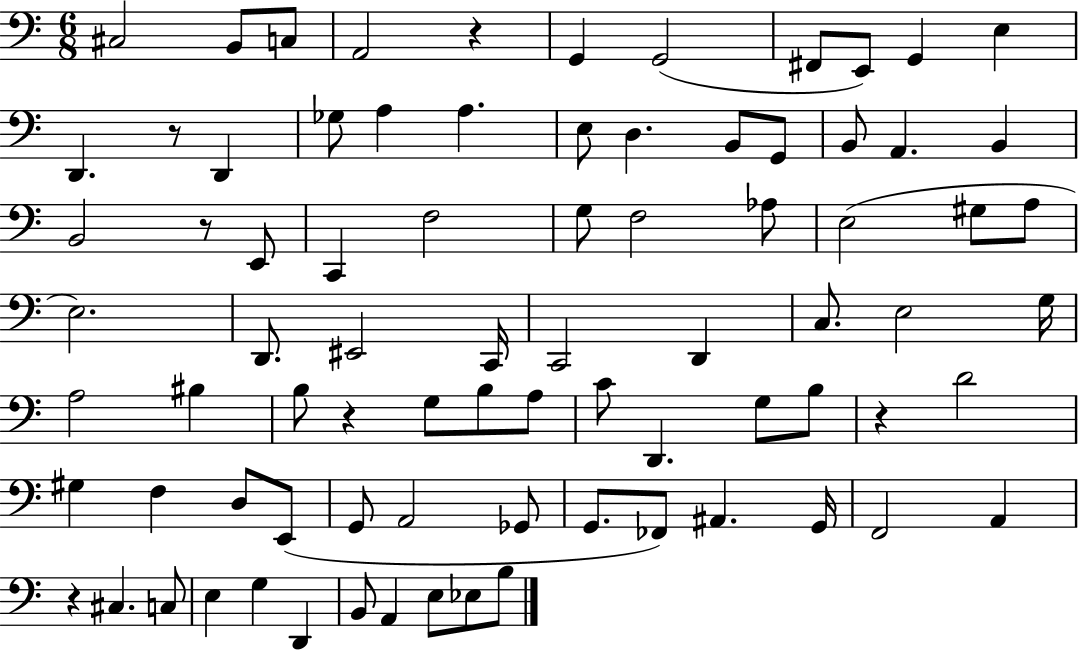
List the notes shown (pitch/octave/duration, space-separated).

C#3/h B2/e C3/e A2/h R/q G2/q G2/h F#2/e E2/e G2/q E3/q D2/q. R/e D2/q Gb3/e A3/q A3/q. E3/e D3/q. B2/e G2/e B2/e A2/q. B2/q B2/h R/e E2/e C2/q F3/h G3/e F3/h Ab3/e E3/h G#3/e A3/e E3/h. D2/e. E#2/h C2/s C2/h D2/q C3/e. E3/h G3/s A3/h B#3/q B3/e R/q G3/e B3/e A3/e C4/e D2/q. G3/e B3/e R/q D4/h G#3/q F3/q D3/e E2/e G2/e A2/h Gb2/e G2/e. Fb2/e A#2/q. G2/s F2/h A2/q R/q C#3/q. C3/e E3/q G3/q D2/q B2/e A2/q E3/e Eb3/e B3/e